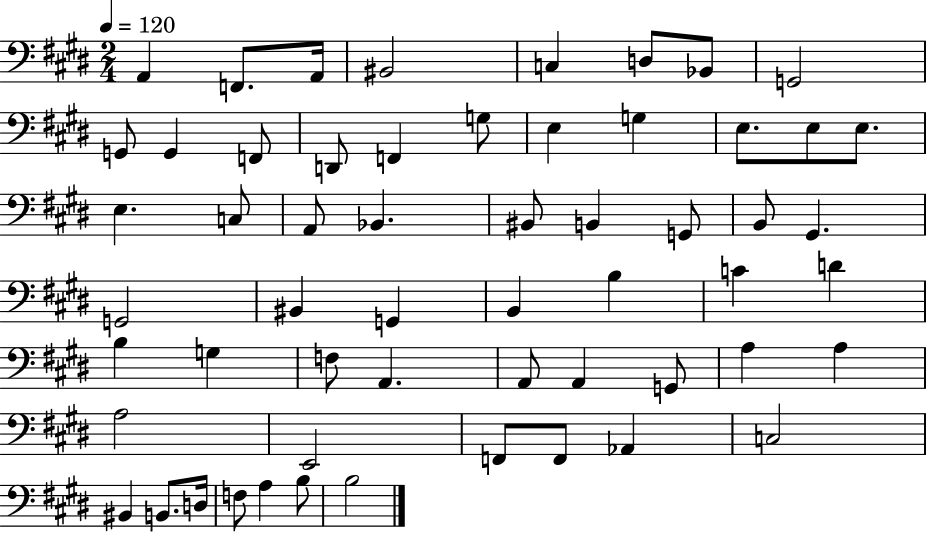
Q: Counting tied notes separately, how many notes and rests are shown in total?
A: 57